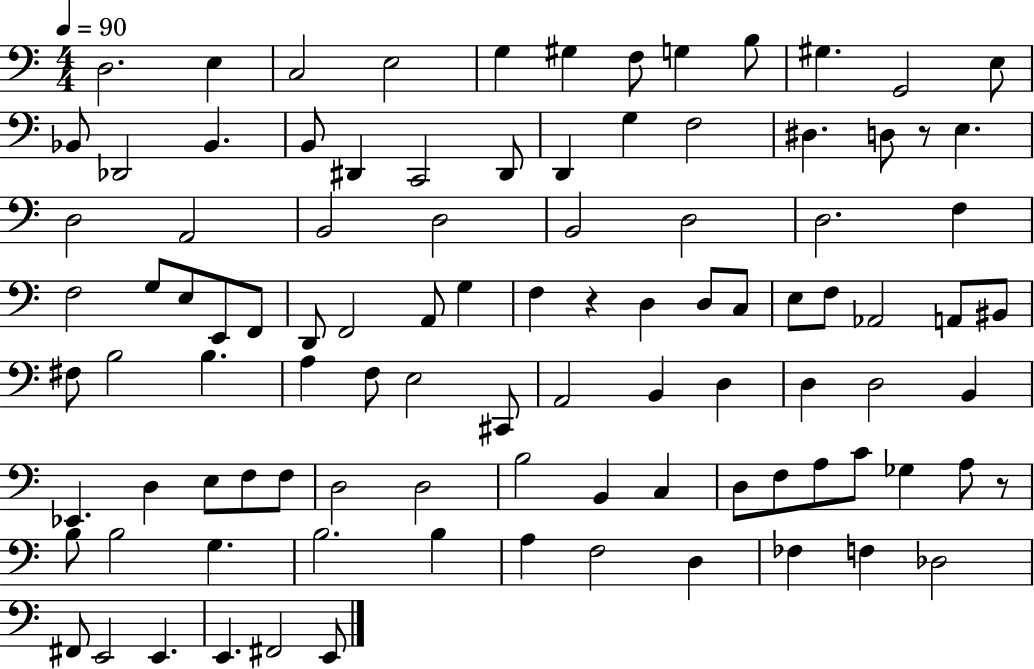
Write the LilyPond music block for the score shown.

{
  \clef bass
  \numericTimeSignature
  \time 4/4
  \key c \major
  \tempo 4 = 90
  d2. e4 | c2 e2 | g4 gis4 f8 g4 b8 | gis4. g,2 e8 | \break bes,8 des,2 bes,4. | b,8 dis,4 c,2 dis,8 | d,4 g4 f2 | dis4. d8 r8 e4. | \break d2 a,2 | b,2 d2 | b,2 d2 | d2. f4 | \break f2 g8 e8 e,8 f,8 | d,8 f,2 a,8 g4 | f4 r4 d4 d8 c8 | e8 f8 aes,2 a,8 bis,8 | \break fis8 b2 b4. | a4 f8 e2 cis,8 | a,2 b,4 d4 | d4 d2 b,4 | \break ees,4. d4 e8 f8 f8 | d2 d2 | b2 b,4 c4 | d8 f8 a8 c'8 ges4 a8 r8 | \break b8 b2 g4. | b2. b4 | a4 f2 d4 | fes4 f4 des2 | \break fis,8 e,2 e,4. | e,4. fis,2 e,8 | \bar "|."
}